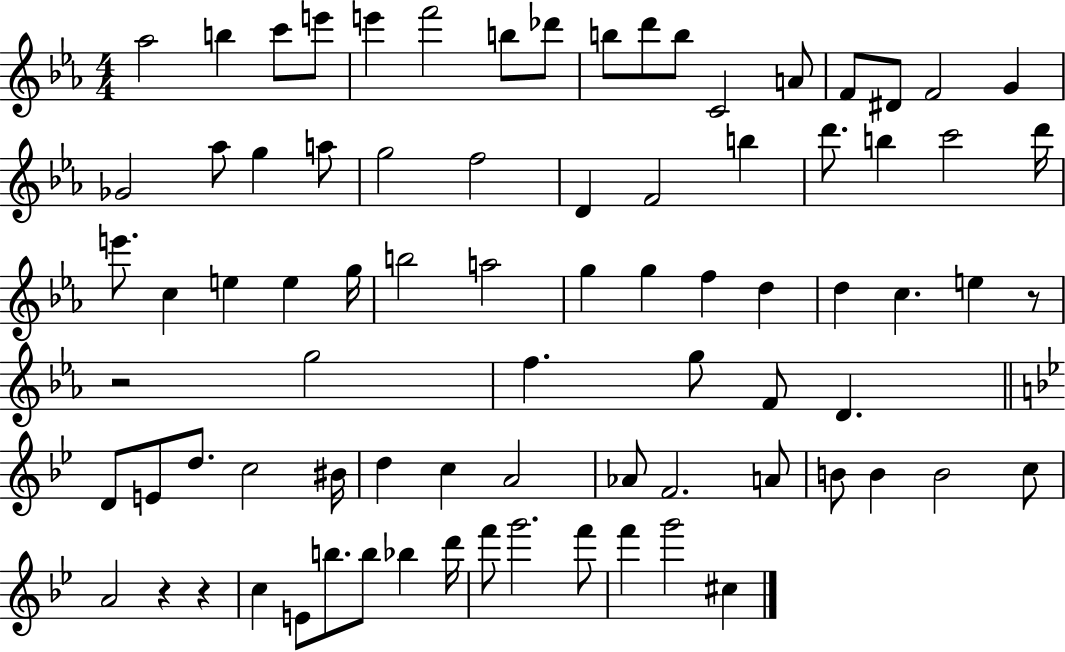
{
  \clef treble
  \numericTimeSignature
  \time 4/4
  \key ees \major
  aes''2 b''4 c'''8 e'''8 | e'''4 f'''2 b''8 des'''8 | b''8 d'''8 b''8 c'2 a'8 | f'8 dis'8 f'2 g'4 | \break ges'2 aes''8 g''4 a''8 | g''2 f''2 | d'4 f'2 b''4 | d'''8. b''4 c'''2 d'''16 | \break e'''8. c''4 e''4 e''4 g''16 | b''2 a''2 | g''4 g''4 f''4 d''4 | d''4 c''4. e''4 r8 | \break r2 g''2 | f''4. g''8 f'8 d'4. | \bar "||" \break \key g \minor d'8 e'8 d''8. c''2 bis'16 | d''4 c''4 a'2 | aes'8 f'2. a'8 | b'8 b'4 b'2 c''8 | \break a'2 r4 r4 | c''4 e'8 b''8. b''8 bes''4 d'''16 | f'''8 g'''2. f'''8 | f'''4 g'''2 cis''4 | \break \bar "|."
}